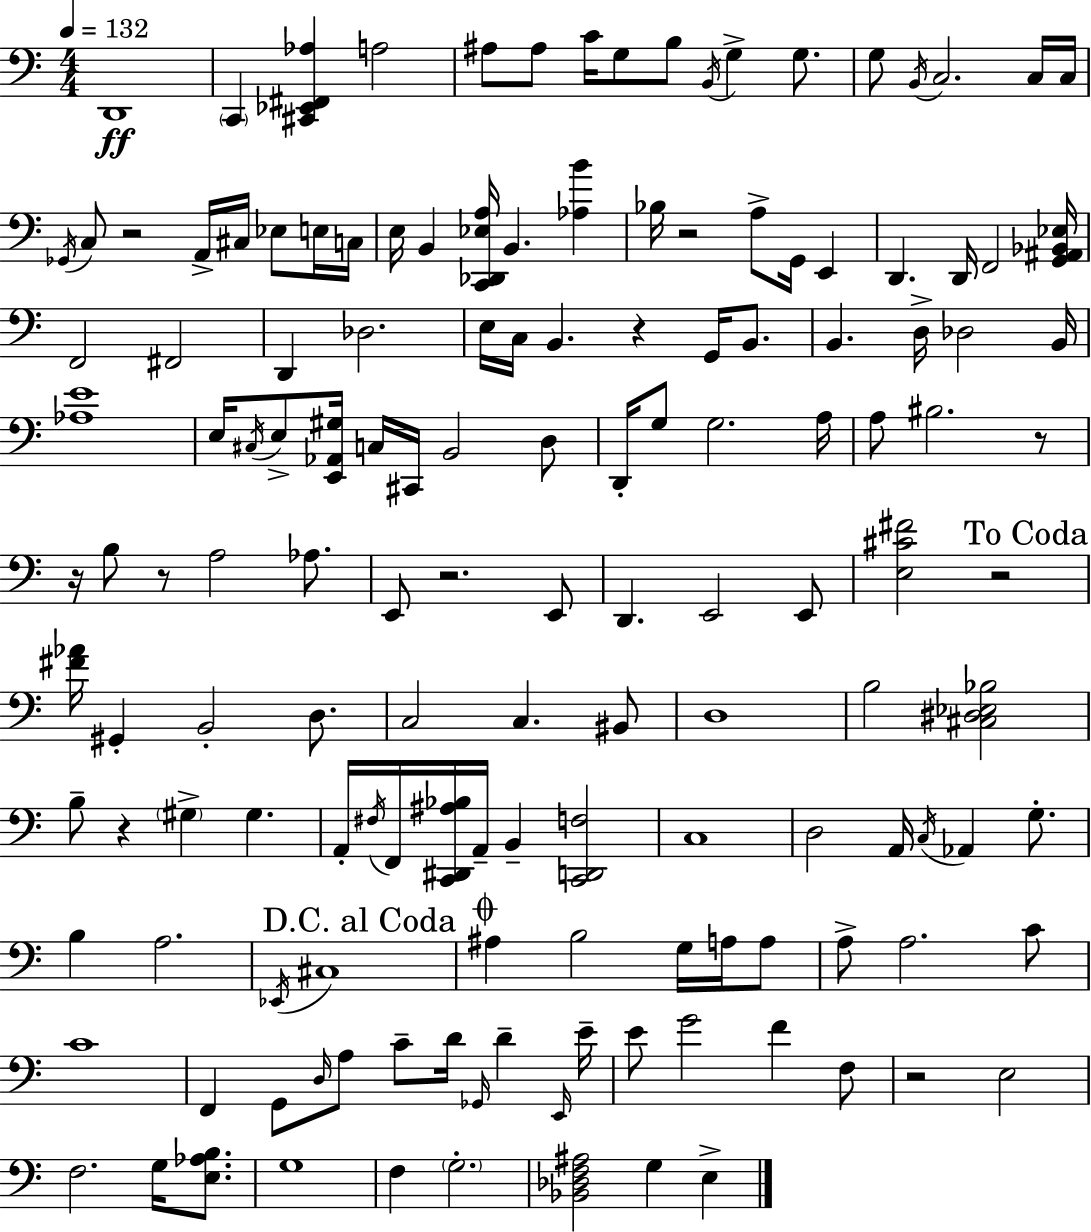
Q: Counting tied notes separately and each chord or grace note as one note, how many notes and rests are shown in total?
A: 147